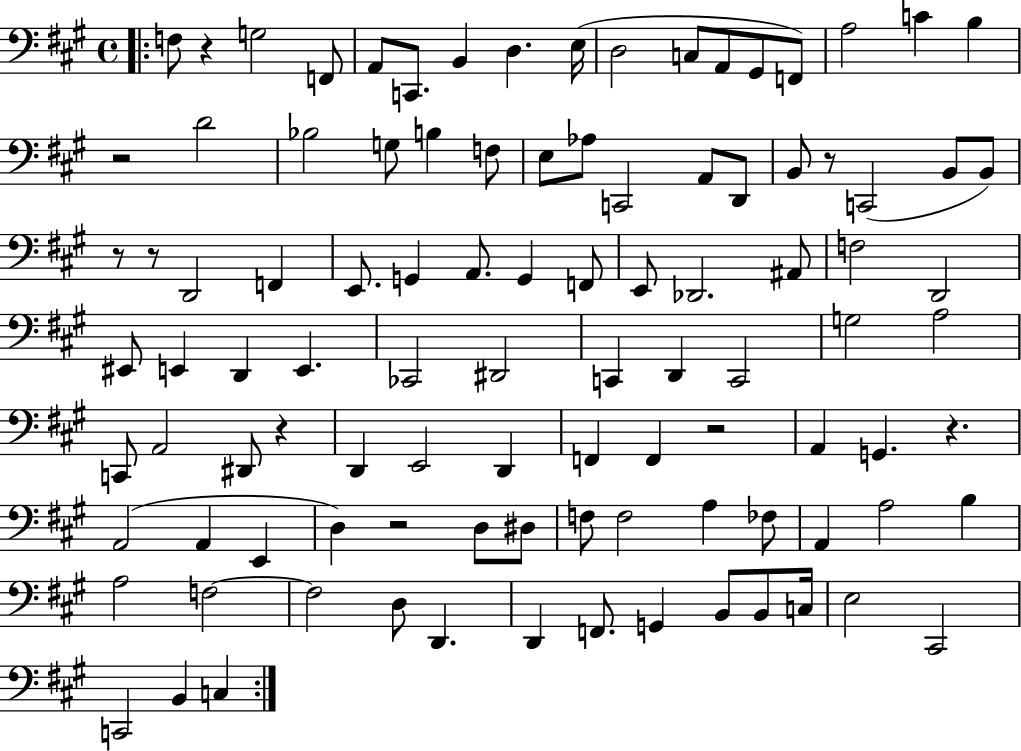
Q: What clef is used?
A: bass